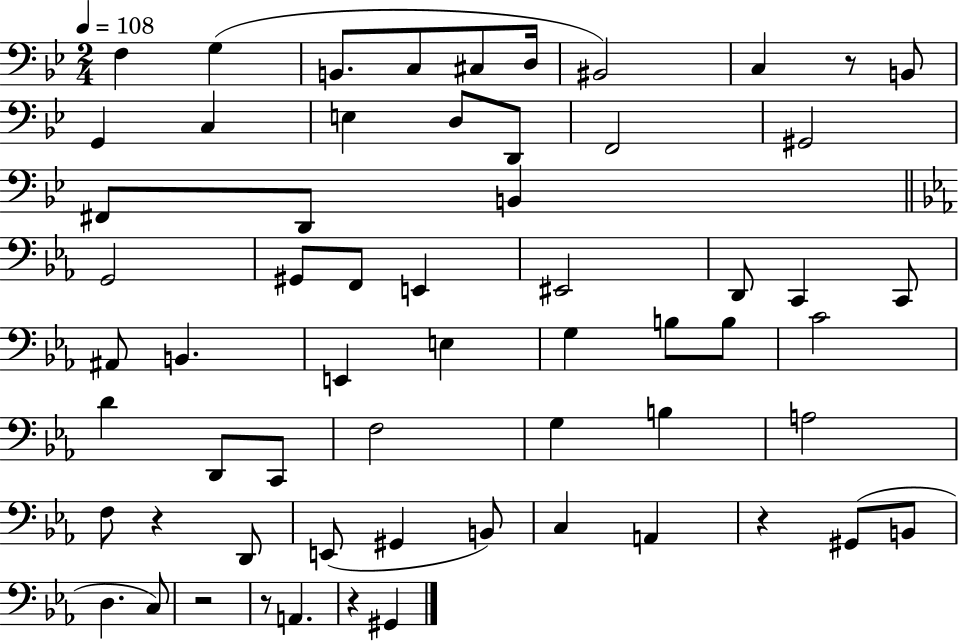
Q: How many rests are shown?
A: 6